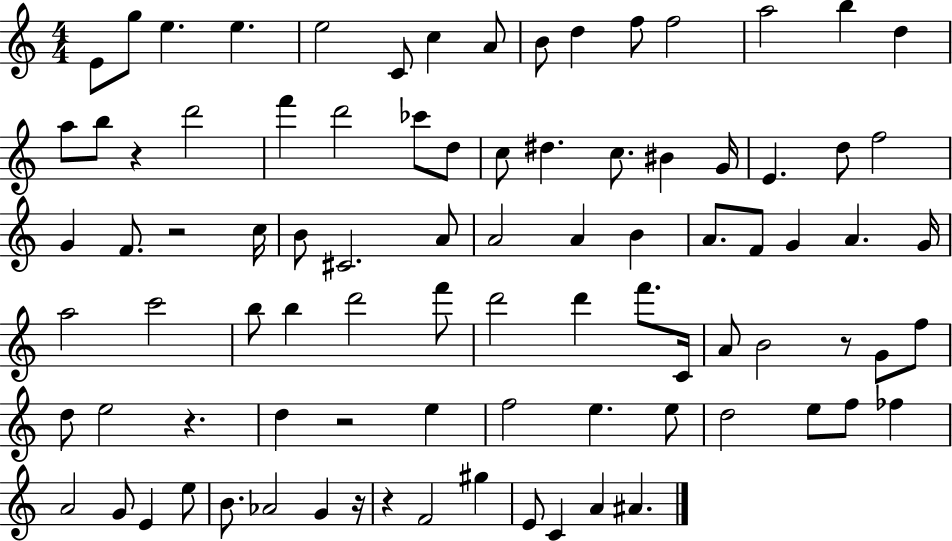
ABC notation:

X:1
T:
M:4/4
L:1/8
K:C
E g e3 e3 | e4 C c2 A | B d2 f f4 | a4 b2 d2 |
a b z2 d'4 | f'2 d'4 _c' d | c ^d3 c3/2 ^B2 G/2 | E3 d f4 |
G2 F3/2 z4 c/2 | B ^C6 A | A4 A2 B2 | A3/2 F G2 A3 G/2 |
a4 c'4 | b b2 d'4 f' | d'4 d'2 f'3/2 C/2 | A B4 z G f |
d e4 z3 | d2 z4 e2 | f4 e3 e | d4 e f _f2 |
A4 G E2 e | B3/2 _A4 G2 z/2 | z2 F4 ^g2 | E C2 A2 ^A3 |]